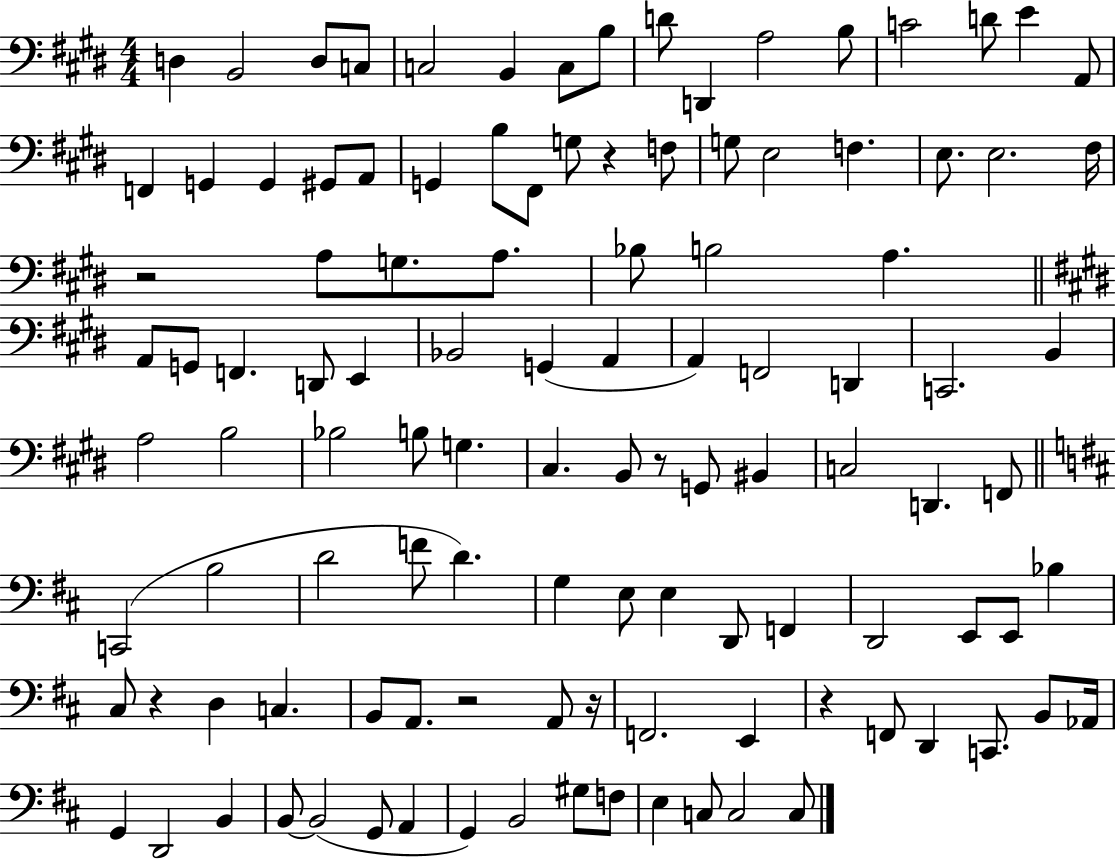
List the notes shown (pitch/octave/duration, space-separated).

D3/q B2/h D3/e C3/e C3/h B2/q C3/e B3/e D4/e D2/q A3/h B3/e C4/h D4/e E4/q A2/e F2/q G2/q G2/q G#2/e A2/e G2/q B3/e F#2/e G3/e R/q F3/e G3/e E3/h F3/q. E3/e. E3/h. F#3/s R/h A3/e G3/e. A3/e. Bb3/e B3/h A3/q. A2/e G2/e F2/q. D2/e E2/q Bb2/h G2/q A2/q A2/q F2/h D2/q C2/h. B2/q A3/h B3/h Bb3/h B3/e G3/q. C#3/q. B2/e R/e G2/e B#2/q C3/h D2/q. F2/e C2/h B3/h D4/h F4/e D4/q. G3/q E3/e E3/q D2/e F2/q D2/h E2/e E2/e Bb3/q C#3/e R/q D3/q C3/q. B2/e A2/e. R/h A2/e R/s F2/h. E2/q R/q F2/e D2/q C2/e. B2/e Ab2/s G2/q D2/h B2/q B2/e B2/h G2/e A2/q G2/q B2/h G#3/e F3/e E3/q C3/e C3/h C3/e